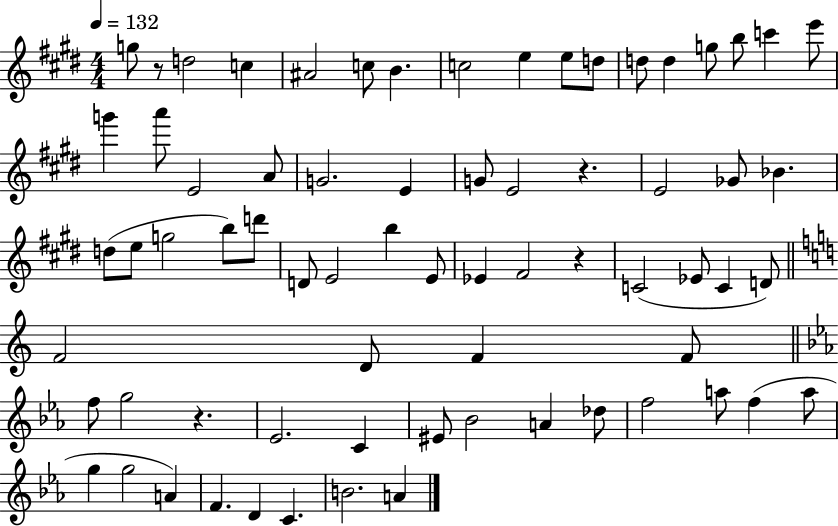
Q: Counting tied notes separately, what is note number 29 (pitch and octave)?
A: E5